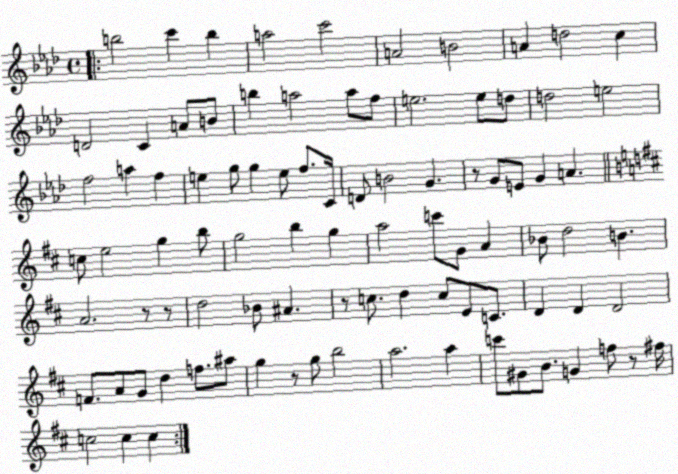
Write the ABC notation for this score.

X:1
T:
M:C
L:1/8
K:Ab
|: =b4 c'2 =b2 | =a4 c'4 | =A4 =B4 | =A2 =d4 c2 |
=D4 C2 =A =B | =b2 =a4 =a f | =e6 =e =d | =d4 =e4 |
f4 =a2 f2 | =e2 g g2 =e f3/2 C/2 | =D =B4 G3 | z G =E G2 =A3 ||
K:Bm
=c e4 g2 b | g4 b2 g2 | a4 =c' G A2 | _B d4 =B3 |
A6 z z | d4 _B ^A3 | z =c3/2 d2 =c E =C3/2 | D2 D2 D4 |
=F3/2 A G d2 =f3/2 ^a | g2 z g b4 | a6 a2 | =c' ^G B3/2 =G2 =f z ^f/2 |
=c4 =c2 =c2 :|